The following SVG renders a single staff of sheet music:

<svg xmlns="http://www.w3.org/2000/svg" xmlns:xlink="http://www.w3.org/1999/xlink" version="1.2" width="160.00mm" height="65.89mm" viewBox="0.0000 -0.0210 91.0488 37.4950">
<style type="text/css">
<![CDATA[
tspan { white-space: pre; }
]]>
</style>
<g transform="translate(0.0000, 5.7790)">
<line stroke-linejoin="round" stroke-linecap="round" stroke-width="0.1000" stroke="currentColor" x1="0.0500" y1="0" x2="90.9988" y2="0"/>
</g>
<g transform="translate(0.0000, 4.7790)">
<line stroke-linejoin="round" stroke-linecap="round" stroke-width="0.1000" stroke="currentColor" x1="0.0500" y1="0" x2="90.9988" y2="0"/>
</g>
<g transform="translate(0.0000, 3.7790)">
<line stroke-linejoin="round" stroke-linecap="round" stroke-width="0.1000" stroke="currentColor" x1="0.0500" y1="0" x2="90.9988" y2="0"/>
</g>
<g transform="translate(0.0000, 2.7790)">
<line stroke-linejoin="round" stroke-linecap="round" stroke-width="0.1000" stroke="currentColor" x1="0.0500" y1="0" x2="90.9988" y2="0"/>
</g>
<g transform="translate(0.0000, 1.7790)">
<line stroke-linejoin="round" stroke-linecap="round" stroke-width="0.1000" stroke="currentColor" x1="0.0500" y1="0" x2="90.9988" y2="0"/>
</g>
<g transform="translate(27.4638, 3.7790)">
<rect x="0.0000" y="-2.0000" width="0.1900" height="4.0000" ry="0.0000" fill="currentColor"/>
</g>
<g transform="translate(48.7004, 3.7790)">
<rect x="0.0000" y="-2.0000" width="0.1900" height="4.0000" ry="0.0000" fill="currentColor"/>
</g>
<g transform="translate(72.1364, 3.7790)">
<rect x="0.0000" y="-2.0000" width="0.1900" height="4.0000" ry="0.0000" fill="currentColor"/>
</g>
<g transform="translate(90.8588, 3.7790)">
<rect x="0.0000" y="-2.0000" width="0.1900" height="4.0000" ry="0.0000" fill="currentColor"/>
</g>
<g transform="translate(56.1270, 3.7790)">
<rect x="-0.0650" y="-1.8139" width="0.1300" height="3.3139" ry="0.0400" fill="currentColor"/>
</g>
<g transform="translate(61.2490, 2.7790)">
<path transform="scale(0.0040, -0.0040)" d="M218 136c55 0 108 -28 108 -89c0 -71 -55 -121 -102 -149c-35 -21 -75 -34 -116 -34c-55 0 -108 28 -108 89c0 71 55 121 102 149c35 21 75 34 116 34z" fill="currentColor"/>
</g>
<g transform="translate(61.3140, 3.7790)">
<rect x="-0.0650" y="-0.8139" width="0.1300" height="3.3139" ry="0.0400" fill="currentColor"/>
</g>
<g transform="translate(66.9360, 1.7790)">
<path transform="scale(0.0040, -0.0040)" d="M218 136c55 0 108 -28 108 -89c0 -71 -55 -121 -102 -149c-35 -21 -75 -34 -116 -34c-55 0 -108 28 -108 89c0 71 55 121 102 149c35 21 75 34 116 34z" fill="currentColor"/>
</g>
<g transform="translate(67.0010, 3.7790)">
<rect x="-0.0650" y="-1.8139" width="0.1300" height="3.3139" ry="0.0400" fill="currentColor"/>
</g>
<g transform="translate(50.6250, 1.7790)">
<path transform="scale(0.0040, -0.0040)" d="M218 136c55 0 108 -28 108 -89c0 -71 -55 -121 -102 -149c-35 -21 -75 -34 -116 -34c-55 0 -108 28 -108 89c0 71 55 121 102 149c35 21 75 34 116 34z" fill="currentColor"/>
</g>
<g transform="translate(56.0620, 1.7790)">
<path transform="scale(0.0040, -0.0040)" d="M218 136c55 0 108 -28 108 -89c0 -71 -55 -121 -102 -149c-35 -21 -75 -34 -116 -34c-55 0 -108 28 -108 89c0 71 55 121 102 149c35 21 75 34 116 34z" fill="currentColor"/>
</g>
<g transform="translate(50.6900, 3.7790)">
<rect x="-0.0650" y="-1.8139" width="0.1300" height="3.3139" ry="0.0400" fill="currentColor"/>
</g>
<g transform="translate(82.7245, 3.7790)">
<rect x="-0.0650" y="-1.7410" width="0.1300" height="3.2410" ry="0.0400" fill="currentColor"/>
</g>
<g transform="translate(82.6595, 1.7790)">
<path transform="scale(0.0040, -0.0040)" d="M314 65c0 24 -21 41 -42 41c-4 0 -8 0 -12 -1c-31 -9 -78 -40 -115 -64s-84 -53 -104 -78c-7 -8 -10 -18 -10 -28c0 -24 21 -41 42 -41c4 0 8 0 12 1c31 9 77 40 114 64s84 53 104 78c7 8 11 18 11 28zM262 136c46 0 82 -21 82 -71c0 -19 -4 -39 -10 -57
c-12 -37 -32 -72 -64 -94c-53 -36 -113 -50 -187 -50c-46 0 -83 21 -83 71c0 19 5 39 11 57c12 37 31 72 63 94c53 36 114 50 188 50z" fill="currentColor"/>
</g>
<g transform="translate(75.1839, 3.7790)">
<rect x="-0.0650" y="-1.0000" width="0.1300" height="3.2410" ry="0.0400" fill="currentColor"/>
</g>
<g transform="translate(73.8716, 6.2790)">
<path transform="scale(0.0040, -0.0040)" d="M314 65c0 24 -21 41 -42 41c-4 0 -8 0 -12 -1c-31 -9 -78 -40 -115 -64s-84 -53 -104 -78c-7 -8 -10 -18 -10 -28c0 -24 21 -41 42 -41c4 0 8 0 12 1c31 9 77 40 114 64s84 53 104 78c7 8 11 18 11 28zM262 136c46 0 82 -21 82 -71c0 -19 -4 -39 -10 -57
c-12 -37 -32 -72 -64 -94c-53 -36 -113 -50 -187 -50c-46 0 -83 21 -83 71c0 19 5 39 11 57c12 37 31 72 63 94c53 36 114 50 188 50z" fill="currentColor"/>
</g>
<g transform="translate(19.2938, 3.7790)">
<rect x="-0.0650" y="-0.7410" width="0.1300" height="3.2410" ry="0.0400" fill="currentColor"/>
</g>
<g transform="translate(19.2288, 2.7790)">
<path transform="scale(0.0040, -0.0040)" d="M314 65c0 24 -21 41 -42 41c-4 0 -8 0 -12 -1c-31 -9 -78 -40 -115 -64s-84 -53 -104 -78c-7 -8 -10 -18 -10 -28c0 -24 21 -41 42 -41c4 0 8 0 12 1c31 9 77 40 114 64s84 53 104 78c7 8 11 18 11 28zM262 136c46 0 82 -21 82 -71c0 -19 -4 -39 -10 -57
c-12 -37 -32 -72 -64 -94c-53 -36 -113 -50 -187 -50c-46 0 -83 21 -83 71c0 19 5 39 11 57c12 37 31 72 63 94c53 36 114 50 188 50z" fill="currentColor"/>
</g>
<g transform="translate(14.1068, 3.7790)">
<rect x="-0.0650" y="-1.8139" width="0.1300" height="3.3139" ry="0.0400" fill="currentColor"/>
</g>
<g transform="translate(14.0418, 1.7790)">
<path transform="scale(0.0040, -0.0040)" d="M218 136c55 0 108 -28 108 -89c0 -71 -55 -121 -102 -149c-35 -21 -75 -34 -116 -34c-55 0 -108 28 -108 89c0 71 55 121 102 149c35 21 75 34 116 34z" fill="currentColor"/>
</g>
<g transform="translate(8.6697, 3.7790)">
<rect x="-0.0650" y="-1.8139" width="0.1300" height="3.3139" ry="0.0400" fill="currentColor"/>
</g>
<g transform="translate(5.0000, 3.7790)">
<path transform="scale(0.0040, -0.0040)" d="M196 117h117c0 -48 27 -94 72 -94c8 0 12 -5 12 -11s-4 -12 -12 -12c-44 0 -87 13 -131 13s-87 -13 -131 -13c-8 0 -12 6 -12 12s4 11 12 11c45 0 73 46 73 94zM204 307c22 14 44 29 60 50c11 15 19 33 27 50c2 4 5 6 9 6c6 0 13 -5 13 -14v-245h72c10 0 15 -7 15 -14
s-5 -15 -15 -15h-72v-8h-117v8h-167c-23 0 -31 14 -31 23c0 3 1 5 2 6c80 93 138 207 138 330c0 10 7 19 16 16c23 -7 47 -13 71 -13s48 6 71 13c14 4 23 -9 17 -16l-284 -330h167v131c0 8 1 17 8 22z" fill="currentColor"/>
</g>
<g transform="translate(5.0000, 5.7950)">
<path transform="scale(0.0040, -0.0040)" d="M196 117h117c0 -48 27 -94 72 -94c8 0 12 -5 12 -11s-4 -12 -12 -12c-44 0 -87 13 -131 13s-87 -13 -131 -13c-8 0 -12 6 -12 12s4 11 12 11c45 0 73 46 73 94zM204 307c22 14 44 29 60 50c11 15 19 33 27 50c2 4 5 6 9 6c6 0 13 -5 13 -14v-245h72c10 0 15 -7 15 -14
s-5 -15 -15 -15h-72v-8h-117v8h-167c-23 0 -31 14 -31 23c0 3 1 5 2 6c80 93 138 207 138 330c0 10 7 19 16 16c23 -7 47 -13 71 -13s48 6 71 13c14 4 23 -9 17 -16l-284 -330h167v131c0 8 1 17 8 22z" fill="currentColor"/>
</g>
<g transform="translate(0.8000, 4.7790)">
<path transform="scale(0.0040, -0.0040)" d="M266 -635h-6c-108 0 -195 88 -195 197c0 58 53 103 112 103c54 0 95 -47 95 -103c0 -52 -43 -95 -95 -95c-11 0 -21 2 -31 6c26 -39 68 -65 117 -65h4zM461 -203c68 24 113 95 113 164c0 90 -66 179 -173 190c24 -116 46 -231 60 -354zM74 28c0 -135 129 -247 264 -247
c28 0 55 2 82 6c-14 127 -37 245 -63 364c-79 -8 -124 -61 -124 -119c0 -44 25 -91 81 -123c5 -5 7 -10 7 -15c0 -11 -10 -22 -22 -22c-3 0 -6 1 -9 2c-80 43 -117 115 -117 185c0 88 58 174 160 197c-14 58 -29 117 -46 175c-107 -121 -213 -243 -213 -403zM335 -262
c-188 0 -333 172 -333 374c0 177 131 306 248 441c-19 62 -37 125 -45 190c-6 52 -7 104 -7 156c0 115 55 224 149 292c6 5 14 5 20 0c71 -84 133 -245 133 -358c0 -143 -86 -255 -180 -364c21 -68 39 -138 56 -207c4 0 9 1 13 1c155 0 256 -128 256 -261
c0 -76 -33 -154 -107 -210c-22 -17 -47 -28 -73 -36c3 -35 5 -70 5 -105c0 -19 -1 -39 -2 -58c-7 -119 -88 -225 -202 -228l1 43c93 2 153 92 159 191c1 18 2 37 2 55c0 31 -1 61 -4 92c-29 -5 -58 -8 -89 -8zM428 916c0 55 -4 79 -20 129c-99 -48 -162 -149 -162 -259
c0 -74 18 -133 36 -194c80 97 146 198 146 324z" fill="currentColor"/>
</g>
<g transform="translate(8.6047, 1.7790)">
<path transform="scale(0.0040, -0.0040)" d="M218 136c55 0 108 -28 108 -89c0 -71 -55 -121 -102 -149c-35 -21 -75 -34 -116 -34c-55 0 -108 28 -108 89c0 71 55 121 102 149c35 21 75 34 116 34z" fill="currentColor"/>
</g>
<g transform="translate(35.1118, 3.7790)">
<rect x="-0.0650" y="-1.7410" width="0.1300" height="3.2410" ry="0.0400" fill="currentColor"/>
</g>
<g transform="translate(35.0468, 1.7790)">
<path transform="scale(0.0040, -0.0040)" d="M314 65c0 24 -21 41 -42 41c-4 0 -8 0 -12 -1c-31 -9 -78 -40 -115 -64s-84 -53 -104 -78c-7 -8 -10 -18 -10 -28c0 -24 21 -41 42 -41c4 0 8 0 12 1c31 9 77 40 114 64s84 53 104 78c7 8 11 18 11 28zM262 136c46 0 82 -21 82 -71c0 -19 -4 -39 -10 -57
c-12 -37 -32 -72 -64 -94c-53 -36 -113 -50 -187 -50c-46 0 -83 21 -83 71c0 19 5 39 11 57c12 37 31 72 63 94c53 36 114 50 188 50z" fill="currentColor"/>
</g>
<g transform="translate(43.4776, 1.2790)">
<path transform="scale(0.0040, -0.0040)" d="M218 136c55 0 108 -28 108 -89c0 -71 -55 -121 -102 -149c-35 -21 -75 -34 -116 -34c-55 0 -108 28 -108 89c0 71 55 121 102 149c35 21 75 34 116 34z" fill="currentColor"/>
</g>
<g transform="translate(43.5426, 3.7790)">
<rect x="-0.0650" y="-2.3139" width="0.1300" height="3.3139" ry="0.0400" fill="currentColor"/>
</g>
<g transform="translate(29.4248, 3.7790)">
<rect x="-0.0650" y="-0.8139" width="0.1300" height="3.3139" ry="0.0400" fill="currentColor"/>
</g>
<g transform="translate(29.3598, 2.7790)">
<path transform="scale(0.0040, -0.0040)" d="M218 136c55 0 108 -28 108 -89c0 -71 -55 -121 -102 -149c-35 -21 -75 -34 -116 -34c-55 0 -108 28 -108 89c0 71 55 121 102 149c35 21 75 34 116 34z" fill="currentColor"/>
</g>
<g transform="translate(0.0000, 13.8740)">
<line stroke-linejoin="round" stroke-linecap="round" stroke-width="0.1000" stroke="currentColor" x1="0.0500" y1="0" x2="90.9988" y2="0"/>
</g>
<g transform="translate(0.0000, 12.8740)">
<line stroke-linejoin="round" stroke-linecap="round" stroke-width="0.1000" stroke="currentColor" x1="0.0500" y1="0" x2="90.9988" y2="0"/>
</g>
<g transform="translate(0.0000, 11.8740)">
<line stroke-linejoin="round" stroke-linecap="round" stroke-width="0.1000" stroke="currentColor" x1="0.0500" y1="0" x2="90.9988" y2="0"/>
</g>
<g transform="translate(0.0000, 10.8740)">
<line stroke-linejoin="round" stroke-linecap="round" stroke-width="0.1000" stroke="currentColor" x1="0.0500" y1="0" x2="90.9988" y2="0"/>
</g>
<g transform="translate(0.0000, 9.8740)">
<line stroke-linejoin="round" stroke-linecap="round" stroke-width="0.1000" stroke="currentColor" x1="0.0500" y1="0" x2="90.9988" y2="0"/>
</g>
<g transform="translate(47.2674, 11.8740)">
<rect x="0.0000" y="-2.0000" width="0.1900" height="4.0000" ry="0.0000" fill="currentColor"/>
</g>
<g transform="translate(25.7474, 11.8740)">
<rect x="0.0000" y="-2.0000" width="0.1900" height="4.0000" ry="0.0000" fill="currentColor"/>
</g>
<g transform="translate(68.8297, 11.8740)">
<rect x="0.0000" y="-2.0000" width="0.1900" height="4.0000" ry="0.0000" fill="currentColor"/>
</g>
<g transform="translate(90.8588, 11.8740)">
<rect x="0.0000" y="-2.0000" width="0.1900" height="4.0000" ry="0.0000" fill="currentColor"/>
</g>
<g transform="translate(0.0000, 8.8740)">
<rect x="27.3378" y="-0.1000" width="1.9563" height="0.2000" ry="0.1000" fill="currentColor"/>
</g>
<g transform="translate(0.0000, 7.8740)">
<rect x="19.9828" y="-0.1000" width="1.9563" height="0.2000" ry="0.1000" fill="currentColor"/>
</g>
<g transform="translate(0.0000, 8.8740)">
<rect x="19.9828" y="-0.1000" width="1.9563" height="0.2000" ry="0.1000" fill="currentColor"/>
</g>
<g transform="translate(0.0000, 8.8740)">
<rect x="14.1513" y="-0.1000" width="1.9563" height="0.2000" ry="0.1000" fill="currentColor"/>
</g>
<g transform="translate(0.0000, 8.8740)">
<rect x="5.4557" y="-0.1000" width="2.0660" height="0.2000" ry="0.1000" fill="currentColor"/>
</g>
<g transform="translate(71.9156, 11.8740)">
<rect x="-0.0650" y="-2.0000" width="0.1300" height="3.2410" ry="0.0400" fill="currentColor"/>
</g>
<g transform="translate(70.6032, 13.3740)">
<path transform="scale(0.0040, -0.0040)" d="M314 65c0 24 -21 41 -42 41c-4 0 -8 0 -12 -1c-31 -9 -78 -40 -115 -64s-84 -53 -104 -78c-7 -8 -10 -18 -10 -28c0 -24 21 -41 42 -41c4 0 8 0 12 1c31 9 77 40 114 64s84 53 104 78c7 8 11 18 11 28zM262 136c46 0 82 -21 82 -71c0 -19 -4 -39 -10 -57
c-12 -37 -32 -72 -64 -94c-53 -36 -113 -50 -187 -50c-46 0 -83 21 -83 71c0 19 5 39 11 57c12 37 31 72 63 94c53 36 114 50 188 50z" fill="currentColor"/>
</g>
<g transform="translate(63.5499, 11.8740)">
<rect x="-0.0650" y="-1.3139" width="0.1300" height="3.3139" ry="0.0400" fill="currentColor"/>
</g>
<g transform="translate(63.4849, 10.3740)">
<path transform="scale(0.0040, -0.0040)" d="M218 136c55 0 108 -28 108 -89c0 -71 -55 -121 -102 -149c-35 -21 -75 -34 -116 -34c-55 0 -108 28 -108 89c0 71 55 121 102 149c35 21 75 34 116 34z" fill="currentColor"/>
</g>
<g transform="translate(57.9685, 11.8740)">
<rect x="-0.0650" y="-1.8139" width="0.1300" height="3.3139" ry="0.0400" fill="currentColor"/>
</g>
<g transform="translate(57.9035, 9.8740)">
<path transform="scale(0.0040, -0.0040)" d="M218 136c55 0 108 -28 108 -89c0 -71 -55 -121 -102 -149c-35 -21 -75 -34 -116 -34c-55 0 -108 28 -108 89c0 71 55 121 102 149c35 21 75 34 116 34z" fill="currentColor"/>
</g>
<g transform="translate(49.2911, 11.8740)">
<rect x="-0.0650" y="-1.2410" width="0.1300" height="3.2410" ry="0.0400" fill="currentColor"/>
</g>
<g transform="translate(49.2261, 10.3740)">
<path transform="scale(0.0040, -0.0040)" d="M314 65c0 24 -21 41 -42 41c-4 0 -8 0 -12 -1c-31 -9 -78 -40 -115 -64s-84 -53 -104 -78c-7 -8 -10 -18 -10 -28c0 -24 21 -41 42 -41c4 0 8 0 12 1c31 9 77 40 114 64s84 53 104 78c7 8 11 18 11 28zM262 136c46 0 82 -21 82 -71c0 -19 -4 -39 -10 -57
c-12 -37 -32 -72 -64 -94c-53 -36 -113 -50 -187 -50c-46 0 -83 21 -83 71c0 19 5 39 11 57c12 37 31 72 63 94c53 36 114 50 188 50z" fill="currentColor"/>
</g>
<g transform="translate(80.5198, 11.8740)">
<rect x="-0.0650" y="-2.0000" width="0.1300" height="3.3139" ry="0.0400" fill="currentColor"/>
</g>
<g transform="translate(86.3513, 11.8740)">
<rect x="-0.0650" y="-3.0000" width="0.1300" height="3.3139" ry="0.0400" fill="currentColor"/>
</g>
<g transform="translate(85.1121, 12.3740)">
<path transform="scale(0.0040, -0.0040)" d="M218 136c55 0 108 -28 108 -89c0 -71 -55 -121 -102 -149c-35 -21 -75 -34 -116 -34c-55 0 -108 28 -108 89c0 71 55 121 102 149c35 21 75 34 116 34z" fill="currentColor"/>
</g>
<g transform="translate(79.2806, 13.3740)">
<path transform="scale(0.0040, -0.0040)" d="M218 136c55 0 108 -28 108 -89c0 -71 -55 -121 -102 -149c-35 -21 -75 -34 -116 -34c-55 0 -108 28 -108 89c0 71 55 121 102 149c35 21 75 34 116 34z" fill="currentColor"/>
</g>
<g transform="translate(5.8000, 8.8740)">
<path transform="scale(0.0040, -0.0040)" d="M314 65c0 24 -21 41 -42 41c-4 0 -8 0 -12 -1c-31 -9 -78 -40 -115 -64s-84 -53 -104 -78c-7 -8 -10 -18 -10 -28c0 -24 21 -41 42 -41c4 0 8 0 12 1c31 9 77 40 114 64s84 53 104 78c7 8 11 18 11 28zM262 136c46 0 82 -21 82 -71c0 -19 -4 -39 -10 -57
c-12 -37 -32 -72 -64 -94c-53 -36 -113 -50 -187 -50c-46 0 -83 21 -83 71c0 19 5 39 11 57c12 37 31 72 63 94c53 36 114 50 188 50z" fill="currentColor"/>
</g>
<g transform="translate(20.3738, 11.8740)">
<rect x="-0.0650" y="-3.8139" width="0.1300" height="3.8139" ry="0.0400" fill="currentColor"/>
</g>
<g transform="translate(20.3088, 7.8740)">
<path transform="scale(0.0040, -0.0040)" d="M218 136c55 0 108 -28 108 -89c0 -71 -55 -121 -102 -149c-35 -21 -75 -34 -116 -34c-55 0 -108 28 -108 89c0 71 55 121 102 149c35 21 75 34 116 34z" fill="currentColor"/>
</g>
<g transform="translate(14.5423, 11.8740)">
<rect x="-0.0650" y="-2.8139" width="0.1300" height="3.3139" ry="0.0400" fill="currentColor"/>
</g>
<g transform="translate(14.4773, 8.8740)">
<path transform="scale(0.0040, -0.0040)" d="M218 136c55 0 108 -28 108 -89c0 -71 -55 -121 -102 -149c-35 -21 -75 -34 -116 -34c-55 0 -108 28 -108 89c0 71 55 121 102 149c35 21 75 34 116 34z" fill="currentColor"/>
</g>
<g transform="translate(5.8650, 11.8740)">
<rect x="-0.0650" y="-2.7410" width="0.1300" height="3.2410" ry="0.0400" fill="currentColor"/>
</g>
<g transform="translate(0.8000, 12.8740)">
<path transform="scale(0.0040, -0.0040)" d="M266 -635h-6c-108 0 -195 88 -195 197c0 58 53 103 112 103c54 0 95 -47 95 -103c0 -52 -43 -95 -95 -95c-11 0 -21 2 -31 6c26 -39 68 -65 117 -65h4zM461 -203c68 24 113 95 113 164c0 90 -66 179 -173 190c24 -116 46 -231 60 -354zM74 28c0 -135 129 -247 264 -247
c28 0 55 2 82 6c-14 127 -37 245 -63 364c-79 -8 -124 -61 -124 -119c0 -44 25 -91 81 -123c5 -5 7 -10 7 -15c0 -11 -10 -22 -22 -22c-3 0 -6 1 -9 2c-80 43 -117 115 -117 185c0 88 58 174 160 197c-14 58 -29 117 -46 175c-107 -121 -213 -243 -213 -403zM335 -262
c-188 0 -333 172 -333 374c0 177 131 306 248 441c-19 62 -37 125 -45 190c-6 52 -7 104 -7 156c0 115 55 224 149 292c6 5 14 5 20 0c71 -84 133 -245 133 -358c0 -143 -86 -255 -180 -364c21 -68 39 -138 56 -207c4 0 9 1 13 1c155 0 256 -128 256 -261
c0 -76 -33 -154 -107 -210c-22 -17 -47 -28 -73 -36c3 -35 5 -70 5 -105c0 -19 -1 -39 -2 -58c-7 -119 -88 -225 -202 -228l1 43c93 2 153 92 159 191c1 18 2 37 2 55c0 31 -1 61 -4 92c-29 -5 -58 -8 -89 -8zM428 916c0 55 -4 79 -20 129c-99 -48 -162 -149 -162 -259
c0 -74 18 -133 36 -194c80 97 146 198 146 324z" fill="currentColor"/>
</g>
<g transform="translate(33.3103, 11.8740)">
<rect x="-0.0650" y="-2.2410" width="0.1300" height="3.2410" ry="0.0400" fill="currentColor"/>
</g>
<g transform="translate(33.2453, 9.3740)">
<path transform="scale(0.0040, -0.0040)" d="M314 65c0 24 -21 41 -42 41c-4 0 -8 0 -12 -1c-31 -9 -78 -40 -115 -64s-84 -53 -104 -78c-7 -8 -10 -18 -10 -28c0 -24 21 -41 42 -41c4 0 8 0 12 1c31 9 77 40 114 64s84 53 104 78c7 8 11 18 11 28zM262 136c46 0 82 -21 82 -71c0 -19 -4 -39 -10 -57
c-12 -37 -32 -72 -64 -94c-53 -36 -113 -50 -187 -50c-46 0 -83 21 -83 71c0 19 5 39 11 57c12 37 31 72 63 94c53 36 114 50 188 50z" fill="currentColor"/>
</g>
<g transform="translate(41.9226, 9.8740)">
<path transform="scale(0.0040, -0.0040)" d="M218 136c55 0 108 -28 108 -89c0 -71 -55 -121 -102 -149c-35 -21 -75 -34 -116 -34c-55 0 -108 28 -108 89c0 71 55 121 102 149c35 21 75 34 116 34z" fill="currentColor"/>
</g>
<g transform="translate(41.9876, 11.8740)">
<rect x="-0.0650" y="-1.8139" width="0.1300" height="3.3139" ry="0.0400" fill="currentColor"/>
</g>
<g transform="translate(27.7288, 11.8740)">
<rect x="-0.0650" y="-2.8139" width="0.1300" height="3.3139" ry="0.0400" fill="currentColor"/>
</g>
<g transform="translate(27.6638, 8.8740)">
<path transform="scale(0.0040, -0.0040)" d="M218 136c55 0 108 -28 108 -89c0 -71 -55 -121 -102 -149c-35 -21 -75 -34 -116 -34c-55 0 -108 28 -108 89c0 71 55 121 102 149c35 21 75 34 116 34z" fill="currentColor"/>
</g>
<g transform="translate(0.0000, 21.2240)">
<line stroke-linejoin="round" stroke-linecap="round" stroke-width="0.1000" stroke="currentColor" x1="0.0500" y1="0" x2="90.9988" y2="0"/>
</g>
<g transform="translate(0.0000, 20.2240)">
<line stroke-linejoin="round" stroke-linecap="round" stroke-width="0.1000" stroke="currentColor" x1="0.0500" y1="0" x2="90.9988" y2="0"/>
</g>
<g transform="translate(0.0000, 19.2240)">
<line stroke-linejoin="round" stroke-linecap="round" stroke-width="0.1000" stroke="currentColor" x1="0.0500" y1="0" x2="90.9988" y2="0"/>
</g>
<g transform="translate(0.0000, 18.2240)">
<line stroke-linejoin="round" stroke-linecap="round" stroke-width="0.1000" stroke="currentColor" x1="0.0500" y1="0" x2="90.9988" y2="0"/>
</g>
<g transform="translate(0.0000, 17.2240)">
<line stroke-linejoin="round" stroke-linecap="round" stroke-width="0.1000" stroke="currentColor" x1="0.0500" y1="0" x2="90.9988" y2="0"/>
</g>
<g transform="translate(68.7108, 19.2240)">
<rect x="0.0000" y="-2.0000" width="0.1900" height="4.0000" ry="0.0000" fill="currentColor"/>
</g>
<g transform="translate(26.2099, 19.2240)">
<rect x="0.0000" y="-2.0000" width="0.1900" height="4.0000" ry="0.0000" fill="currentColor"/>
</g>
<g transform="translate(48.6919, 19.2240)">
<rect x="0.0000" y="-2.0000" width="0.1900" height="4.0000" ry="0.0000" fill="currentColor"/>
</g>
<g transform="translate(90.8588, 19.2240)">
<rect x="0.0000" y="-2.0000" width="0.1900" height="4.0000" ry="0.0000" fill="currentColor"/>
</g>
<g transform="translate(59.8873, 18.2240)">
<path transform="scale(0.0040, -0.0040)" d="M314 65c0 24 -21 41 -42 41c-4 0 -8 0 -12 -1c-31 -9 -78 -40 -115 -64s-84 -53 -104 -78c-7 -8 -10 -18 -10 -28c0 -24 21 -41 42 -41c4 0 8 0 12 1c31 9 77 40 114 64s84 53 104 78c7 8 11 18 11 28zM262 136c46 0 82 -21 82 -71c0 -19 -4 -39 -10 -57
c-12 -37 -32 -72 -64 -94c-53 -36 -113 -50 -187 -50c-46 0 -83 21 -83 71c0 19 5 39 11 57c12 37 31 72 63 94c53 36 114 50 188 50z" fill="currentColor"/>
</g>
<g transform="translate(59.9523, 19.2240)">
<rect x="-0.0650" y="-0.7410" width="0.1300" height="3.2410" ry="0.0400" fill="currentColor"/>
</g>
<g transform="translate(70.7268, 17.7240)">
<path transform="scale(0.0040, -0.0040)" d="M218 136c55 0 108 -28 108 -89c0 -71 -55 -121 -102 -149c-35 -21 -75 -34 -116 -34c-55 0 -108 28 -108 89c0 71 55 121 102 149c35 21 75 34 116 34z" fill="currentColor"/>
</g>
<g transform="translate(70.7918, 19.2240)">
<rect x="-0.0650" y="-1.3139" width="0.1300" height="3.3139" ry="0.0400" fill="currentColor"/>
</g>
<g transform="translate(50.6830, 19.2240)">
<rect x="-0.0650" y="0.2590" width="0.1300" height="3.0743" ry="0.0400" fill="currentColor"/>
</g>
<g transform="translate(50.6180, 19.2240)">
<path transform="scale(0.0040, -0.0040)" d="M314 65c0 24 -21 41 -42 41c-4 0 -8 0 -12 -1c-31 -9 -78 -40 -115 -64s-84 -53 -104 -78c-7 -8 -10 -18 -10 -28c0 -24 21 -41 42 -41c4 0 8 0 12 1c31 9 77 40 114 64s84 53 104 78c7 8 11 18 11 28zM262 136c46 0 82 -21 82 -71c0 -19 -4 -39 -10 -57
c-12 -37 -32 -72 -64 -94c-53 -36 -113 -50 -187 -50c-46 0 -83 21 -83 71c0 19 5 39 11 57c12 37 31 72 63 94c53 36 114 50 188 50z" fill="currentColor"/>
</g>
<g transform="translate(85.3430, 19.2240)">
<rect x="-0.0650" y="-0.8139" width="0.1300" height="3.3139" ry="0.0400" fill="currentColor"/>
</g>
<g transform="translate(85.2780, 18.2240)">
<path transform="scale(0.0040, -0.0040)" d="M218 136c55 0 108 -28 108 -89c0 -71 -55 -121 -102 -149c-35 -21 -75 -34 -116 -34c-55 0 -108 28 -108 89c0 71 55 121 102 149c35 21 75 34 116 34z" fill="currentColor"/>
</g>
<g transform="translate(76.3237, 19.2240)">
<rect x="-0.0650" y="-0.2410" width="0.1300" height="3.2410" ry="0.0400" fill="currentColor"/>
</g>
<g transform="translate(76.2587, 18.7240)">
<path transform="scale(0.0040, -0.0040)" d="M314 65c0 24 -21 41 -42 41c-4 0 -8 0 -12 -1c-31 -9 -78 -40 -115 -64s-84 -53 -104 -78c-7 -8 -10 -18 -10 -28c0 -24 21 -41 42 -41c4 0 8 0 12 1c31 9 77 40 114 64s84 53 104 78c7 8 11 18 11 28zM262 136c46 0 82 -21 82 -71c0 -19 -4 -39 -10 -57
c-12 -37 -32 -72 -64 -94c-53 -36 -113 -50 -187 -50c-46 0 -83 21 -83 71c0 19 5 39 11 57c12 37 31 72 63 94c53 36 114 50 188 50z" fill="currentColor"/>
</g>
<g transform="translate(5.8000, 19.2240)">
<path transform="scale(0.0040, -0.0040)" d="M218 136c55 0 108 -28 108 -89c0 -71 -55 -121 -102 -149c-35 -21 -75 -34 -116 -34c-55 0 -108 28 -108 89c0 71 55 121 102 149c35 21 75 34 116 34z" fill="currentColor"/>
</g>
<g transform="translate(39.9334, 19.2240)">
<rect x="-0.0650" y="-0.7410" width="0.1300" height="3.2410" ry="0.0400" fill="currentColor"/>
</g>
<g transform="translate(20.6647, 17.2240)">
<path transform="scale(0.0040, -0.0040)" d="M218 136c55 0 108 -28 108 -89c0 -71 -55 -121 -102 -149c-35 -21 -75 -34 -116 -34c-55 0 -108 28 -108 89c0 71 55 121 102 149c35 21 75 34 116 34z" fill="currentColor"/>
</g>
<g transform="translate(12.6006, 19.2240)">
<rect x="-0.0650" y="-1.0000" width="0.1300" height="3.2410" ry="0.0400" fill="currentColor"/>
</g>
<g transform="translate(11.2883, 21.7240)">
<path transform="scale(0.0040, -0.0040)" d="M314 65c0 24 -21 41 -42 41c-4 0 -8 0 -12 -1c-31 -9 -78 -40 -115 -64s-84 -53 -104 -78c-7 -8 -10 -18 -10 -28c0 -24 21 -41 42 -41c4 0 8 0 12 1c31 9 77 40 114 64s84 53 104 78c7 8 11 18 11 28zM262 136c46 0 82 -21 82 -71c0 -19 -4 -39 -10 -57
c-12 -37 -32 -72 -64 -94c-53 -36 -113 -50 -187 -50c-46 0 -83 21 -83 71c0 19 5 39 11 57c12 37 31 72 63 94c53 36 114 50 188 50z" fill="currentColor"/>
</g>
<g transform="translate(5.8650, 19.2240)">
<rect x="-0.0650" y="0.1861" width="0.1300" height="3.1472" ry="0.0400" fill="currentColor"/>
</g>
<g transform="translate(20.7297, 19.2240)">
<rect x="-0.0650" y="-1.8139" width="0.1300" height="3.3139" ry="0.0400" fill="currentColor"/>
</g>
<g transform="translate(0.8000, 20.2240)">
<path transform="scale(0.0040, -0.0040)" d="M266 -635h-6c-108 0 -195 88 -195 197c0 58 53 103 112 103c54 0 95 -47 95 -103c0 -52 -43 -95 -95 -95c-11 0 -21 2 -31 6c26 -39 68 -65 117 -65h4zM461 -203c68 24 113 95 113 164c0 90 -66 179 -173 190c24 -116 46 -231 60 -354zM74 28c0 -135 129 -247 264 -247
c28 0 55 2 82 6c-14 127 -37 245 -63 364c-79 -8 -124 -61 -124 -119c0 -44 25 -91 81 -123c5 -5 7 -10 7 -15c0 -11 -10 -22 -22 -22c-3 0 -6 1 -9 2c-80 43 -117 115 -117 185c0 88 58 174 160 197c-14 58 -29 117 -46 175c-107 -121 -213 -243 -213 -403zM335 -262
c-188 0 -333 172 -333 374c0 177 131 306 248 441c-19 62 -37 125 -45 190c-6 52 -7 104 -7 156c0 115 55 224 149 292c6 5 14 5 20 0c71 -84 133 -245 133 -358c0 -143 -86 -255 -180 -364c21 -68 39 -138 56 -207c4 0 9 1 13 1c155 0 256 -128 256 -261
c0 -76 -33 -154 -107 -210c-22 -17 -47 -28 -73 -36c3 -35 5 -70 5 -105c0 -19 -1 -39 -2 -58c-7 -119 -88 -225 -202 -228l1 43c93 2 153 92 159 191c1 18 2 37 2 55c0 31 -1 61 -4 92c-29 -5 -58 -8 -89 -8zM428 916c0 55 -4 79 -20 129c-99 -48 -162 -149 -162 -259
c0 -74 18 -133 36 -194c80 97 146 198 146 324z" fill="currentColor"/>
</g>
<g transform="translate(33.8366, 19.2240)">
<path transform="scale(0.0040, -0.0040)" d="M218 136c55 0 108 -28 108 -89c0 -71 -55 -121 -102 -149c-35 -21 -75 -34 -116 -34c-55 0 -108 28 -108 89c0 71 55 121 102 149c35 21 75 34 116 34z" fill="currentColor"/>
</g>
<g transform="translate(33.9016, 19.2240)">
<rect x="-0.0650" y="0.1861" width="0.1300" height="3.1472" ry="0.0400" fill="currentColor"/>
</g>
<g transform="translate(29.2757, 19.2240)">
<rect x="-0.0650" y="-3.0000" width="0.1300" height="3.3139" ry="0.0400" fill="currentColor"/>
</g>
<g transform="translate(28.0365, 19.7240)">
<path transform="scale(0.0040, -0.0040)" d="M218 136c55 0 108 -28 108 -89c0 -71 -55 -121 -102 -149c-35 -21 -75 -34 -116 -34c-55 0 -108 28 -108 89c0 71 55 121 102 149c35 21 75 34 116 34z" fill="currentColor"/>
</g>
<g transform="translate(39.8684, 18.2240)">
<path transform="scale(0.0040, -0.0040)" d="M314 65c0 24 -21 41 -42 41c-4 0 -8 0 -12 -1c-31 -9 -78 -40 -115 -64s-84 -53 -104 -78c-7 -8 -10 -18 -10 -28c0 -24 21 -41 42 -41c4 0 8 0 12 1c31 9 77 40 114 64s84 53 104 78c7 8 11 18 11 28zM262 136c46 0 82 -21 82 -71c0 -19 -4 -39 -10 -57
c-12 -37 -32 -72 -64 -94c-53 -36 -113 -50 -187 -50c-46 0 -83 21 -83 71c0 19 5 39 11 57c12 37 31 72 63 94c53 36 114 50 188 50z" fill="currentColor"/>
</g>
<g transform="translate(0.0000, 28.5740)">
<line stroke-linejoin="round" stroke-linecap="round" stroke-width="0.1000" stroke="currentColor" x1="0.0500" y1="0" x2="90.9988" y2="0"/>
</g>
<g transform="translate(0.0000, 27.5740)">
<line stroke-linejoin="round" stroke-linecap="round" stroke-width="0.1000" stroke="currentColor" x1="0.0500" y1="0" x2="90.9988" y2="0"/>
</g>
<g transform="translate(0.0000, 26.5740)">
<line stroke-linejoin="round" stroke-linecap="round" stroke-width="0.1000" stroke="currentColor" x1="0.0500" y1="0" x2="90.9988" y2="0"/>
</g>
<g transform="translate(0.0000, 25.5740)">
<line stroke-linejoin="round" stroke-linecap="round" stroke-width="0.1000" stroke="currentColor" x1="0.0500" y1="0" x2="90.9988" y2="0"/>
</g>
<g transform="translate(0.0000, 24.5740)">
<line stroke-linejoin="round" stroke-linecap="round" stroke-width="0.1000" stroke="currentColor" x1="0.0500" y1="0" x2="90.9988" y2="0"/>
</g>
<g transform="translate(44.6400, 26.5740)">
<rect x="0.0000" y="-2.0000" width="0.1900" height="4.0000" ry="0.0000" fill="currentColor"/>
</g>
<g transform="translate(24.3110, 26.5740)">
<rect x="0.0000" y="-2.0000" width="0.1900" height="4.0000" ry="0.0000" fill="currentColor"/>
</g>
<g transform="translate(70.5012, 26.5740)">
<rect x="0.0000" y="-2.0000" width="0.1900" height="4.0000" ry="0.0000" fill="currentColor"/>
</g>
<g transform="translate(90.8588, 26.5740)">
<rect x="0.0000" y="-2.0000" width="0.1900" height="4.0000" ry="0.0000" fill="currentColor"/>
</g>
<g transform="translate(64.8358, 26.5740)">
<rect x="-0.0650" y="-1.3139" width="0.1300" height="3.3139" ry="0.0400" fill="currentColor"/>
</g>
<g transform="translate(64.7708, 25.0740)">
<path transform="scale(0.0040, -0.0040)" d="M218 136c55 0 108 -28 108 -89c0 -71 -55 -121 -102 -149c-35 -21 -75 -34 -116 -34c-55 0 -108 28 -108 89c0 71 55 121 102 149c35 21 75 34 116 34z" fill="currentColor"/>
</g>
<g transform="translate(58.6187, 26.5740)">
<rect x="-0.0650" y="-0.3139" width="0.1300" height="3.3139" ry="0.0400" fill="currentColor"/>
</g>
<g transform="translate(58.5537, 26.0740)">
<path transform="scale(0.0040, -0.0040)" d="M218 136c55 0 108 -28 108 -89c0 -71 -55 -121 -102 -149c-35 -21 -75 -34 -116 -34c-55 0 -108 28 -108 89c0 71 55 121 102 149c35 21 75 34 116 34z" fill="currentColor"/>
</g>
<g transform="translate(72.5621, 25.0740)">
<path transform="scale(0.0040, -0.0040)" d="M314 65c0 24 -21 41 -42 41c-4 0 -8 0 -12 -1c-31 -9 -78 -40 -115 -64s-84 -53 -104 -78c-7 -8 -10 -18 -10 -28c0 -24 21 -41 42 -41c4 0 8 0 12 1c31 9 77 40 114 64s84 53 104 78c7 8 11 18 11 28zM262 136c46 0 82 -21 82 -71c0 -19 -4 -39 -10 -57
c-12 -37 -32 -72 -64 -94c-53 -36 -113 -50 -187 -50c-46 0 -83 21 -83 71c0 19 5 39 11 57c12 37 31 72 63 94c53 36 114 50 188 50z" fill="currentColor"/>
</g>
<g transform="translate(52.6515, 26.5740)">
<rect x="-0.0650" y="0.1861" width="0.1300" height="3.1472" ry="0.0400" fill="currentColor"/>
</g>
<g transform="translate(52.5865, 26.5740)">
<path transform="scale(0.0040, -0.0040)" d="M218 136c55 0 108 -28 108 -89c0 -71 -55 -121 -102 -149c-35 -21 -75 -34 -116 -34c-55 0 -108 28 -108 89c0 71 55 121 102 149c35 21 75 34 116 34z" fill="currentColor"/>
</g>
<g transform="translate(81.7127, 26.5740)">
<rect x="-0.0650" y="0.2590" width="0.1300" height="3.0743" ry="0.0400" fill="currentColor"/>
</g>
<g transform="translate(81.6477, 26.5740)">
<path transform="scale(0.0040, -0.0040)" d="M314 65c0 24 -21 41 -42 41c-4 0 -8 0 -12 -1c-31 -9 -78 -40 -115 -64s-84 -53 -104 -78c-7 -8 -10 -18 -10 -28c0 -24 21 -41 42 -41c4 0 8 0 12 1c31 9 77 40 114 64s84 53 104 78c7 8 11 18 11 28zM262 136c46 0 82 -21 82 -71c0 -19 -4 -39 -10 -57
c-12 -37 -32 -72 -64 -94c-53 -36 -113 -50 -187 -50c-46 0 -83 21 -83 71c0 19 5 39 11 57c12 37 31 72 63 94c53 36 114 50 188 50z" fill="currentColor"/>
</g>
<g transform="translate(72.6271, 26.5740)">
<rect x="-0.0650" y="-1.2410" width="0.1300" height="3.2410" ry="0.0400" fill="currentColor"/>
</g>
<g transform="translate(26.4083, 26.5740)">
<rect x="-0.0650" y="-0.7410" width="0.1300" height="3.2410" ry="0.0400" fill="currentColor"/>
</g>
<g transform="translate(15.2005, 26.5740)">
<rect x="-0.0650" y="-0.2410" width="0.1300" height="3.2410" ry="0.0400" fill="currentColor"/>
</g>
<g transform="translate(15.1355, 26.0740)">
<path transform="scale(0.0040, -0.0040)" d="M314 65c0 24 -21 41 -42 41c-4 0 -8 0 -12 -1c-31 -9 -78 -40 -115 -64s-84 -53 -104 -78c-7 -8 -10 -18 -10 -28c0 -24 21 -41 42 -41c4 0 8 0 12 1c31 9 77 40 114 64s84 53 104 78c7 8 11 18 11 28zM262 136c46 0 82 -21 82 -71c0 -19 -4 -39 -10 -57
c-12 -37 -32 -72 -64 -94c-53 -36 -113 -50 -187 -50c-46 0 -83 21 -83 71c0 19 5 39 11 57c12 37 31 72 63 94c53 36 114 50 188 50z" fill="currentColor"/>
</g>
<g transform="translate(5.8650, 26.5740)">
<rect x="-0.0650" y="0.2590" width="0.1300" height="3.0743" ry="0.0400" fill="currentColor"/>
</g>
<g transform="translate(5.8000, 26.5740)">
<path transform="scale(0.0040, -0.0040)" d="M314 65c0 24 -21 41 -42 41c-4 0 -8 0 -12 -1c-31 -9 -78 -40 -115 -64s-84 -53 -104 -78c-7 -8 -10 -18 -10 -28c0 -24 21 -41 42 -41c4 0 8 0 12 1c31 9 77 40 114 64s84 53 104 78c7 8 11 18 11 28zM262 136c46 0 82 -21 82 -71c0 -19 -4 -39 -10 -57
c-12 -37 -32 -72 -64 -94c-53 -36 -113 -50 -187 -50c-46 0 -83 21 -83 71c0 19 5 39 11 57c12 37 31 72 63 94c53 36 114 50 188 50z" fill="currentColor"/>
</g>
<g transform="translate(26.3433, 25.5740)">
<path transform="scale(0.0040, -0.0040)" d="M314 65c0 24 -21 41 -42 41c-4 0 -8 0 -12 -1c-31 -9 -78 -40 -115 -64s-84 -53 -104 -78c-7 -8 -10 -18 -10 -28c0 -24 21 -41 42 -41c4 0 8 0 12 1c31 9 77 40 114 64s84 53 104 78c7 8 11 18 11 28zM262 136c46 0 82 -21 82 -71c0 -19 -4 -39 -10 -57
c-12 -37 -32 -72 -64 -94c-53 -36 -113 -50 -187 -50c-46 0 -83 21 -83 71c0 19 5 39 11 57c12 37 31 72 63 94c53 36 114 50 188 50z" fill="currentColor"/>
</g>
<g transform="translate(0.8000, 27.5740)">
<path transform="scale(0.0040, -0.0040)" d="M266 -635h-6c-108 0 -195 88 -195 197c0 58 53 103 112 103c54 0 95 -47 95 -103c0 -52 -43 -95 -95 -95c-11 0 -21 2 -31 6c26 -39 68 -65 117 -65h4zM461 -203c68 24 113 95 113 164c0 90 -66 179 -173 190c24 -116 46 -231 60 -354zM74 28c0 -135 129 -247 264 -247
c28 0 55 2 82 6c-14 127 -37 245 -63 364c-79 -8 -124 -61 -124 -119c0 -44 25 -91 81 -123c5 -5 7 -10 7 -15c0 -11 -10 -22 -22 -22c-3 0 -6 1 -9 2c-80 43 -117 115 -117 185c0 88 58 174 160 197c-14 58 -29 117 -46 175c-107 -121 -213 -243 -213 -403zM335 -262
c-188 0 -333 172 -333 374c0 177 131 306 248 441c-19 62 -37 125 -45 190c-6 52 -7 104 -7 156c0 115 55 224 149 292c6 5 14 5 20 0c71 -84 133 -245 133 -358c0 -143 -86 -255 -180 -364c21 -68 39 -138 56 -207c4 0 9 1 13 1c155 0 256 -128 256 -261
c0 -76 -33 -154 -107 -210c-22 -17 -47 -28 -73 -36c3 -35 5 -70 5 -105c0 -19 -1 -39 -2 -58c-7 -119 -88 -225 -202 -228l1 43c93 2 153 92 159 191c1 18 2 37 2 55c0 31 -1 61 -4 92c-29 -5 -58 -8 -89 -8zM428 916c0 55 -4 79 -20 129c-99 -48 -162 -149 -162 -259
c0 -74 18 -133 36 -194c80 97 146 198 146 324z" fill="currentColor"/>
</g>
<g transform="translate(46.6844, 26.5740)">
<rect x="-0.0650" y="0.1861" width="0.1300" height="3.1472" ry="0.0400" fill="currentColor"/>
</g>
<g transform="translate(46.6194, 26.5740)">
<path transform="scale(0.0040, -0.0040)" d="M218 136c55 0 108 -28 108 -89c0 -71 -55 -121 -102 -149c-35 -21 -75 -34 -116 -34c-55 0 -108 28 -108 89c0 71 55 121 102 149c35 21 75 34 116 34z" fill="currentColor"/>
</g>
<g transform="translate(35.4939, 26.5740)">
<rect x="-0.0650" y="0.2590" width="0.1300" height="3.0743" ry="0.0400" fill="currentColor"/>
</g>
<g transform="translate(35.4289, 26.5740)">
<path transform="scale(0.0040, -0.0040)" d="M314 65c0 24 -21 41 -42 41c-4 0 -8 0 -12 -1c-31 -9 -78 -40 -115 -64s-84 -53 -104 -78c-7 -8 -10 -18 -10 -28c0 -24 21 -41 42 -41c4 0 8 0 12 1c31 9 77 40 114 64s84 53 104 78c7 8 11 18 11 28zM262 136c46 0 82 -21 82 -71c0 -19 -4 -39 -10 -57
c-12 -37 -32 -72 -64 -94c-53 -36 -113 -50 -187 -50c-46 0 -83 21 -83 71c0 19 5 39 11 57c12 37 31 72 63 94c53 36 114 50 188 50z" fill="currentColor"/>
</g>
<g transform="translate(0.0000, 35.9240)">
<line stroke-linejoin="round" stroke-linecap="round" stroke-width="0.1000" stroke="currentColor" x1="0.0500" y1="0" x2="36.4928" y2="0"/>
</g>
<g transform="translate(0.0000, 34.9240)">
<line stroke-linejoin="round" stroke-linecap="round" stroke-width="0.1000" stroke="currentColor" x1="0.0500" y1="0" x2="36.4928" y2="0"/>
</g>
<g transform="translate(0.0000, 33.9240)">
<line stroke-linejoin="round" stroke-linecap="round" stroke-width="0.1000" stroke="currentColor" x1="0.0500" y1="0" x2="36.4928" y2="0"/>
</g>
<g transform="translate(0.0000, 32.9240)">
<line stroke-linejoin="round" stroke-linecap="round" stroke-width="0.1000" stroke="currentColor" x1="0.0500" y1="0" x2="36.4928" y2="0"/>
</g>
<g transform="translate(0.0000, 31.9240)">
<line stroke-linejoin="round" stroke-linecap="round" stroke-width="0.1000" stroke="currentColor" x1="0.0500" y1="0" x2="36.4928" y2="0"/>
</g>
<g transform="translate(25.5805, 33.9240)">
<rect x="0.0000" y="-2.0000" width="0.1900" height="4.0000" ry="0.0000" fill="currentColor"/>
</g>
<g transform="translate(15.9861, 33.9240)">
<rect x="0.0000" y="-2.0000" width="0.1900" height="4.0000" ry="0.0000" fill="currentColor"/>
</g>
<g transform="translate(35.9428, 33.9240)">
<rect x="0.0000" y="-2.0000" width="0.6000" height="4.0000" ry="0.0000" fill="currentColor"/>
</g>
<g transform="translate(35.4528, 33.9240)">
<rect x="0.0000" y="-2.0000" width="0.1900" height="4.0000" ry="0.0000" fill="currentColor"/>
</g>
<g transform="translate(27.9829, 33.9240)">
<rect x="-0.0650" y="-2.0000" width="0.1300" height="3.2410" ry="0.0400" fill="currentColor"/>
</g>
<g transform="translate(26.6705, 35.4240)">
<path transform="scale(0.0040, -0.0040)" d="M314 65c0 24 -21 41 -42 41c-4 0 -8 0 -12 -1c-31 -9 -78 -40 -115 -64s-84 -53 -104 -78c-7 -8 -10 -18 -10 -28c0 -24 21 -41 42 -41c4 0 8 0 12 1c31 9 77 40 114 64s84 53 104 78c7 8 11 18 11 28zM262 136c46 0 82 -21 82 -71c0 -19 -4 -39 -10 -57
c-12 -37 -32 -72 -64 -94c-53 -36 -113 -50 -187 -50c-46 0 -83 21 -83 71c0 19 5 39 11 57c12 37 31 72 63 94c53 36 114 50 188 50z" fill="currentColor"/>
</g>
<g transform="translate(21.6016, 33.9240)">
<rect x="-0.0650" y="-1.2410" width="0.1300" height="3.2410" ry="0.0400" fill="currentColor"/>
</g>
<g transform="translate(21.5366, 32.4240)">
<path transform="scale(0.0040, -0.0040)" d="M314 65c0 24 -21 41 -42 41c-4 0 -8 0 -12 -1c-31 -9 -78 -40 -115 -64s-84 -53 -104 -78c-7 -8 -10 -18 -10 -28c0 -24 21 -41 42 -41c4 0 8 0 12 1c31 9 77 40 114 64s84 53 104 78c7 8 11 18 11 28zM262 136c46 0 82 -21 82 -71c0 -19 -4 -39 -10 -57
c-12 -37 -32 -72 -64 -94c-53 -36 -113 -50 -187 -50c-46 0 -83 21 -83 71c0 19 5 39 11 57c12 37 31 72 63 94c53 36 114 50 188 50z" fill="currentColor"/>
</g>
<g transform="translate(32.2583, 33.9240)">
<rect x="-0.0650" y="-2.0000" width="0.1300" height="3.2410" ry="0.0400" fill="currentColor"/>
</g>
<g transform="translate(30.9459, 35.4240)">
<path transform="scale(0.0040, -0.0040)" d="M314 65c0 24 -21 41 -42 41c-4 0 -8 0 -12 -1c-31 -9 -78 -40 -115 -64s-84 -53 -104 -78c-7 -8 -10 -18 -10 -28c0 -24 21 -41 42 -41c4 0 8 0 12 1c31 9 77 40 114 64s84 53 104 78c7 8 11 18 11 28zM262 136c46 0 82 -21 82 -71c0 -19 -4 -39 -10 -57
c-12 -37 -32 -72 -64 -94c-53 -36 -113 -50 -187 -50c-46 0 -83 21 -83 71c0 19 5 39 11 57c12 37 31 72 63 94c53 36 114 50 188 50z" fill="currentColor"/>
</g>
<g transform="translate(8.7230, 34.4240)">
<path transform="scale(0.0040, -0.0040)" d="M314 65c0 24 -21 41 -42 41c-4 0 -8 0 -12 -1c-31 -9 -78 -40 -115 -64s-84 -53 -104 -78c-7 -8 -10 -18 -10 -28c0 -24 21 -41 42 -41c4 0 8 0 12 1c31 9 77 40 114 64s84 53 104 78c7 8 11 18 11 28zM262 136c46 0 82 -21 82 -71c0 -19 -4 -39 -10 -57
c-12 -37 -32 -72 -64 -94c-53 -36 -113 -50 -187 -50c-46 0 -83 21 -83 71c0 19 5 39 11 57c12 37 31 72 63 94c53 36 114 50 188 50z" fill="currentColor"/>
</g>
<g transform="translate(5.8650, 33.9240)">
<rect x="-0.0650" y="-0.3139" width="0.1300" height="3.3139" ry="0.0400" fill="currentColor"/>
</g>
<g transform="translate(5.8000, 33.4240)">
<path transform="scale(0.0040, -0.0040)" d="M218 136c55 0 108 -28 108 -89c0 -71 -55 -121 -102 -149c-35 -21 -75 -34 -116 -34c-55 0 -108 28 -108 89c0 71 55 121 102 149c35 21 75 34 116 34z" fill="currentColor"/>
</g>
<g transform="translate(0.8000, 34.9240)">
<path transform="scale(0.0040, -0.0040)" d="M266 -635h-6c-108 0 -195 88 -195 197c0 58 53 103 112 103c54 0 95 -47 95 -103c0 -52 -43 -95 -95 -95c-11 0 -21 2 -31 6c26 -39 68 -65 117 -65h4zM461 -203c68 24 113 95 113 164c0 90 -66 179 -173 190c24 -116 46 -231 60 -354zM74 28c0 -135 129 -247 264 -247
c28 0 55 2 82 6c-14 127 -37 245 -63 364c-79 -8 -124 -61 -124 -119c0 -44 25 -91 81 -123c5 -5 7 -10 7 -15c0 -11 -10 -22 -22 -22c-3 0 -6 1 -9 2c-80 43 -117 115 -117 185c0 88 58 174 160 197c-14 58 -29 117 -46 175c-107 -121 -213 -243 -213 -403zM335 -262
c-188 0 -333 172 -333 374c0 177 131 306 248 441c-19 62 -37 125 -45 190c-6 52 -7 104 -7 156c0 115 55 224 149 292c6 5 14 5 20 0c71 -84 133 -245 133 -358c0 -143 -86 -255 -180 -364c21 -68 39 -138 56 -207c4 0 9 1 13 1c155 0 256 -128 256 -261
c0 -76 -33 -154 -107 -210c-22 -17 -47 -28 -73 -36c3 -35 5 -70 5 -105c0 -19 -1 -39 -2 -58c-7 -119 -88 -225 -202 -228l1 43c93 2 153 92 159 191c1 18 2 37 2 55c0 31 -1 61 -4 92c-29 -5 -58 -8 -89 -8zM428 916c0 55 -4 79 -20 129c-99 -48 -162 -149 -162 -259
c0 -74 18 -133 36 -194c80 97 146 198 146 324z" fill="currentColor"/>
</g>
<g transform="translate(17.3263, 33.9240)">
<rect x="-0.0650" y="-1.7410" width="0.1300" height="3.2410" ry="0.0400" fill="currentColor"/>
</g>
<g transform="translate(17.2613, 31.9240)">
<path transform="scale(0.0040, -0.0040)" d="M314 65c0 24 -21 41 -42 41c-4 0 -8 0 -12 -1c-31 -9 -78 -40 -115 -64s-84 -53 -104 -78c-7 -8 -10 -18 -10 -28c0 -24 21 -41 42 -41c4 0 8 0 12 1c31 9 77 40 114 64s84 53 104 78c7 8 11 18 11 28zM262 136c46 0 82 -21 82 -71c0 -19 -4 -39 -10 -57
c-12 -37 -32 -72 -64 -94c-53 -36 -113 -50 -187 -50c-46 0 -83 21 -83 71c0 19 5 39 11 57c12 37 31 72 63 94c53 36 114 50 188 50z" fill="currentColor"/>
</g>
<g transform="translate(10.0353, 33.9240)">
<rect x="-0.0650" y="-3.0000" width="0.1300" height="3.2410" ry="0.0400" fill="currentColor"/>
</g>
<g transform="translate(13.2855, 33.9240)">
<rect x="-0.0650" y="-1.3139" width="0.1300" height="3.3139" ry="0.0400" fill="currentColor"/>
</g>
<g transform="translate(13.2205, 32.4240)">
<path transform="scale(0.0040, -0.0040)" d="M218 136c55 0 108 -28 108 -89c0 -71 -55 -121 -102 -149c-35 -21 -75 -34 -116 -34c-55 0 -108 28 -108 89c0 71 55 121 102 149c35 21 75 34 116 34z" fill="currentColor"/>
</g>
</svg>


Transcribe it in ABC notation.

X:1
T:
M:4/4
L:1/8
K:C
f2 f2 d4 | d2 f4 g2 | f2 f2 d2 f2 | D4 f4 |
a4 a2 c'2 | a2 g4 f2 | e4 f2 e2 | F4 F2 A2 |
B2 D4 f2 | A2 B2 d4 | B4 d4 | e2 c4 d2 |
B4 c4 | d4 B4 | B2 B2 c2 e2 | e4 B4 |
c2 A4 e2 | f4 e4 | F4 F4 |]